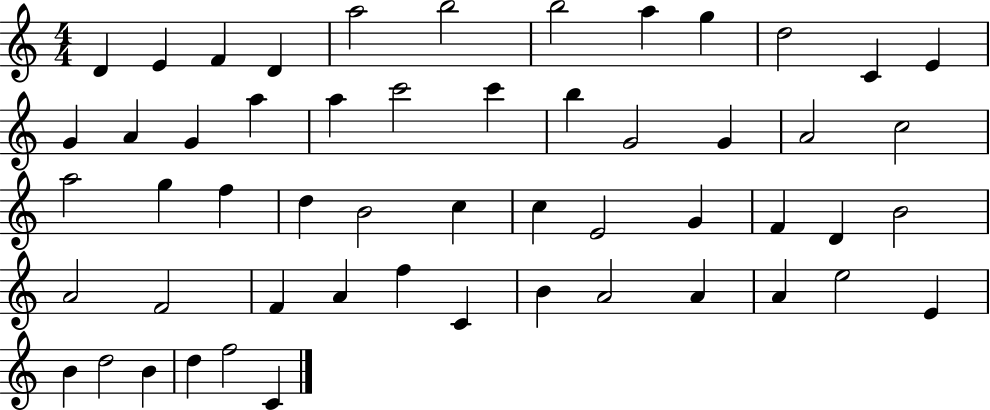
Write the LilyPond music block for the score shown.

{
  \clef treble
  \numericTimeSignature
  \time 4/4
  \key c \major
  d'4 e'4 f'4 d'4 | a''2 b''2 | b''2 a''4 g''4 | d''2 c'4 e'4 | \break g'4 a'4 g'4 a''4 | a''4 c'''2 c'''4 | b''4 g'2 g'4 | a'2 c''2 | \break a''2 g''4 f''4 | d''4 b'2 c''4 | c''4 e'2 g'4 | f'4 d'4 b'2 | \break a'2 f'2 | f'4 a'4 f''4 c'4 | b'4 a'2 a'4 | a'4 e''2 e'4 | \break b'4 d''2 b'4 | d''4 f''2 c'4 | \bar "|."
}